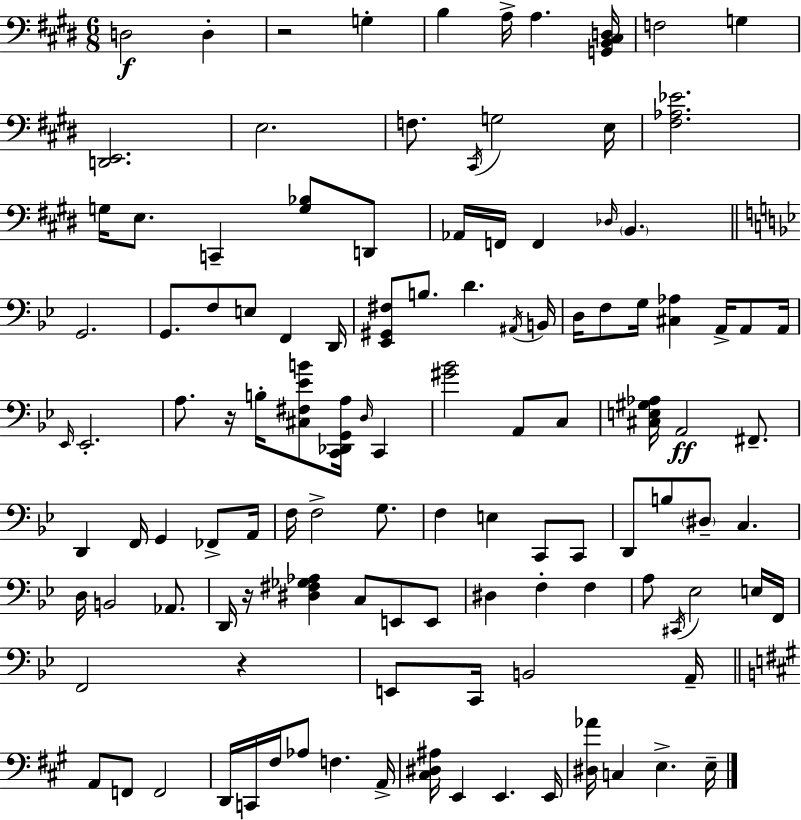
D3/h D3/q R/h G3/q B3/q A3/s A3/q. [G2,B2,C#3,D3]/s F3/h G3/q [D2,E2]/h. E3/h. F3/e. {C#2/s} G3/h E3/s [F#3,Ab3,Eb4]/h. G3/s E3/e. C2/q [G3,Bb3]/e D2/e Ab2/s F2/s F2/q {Db3/s} B2/q. G2/h. G2/e. F3/e E3/e F2/q D2/s [Eb2,G#2,F#3]/e B3/e. D4/q. {A#2/s} B2/s D3/s F3/e G3/s [C#3,Ab3]/q A2/s A2/e A2/s {Eb2/s} Eb2/h. A3/e. R/s B3/s [C#3,F#3,Eb4,B4]/e [C2,Db2,G2,A3]/s {D3/s} C2/q [G#4,Bb4]/h A2/e C3/e [C#3,E3,G#3,Ab3]/s A2/h F#2/e. D2/q F2/s G2/q Fb2/e A2/s F3/s F3/h G3/e. F3/q E3/q C2/e C2/e D2/e B3/e D#3/e C3/q. D3/s B2/h Ab2/e. D2/s R/s [D#3,F#3,Gb3,Ab3]/q C3/e E2/e E2/e D#3/q F3/q F3/q A3/e {C#2/s} Eb3/h E3/s F2/s F2/h R/q E2/e C2/s B2/h A2/s A2/e F2/e F2/h D2/s C2/s F#3/s Ab3/e F3/q. A2/s [C#3,D#3,A#3]/s E2/q E2/q. E2/s [D#3,Ab4]/s C3/q E3/q. E3/s